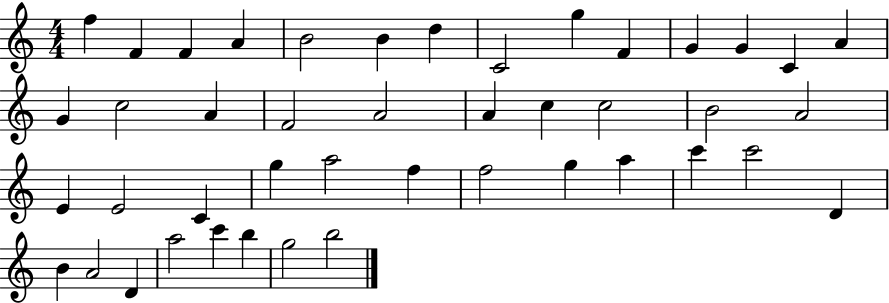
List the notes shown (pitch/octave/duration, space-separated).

F5/q F4/q F4/q A4/q B4/h B4/q D5/q C4/h G5/q F4/q G4/q G4/q C4/q A4/q G4/q C5/h A4/q F4/h A4/h A4/q C5/q C5/h B4/h A4/h E4/q E4/h C4/q G5/q A5/h F5/q F5/h G5/q A5/q C6/q C6/h D4/q B4/q A4/h D4/q A5/h C6/q B5/q G5/h B5/h